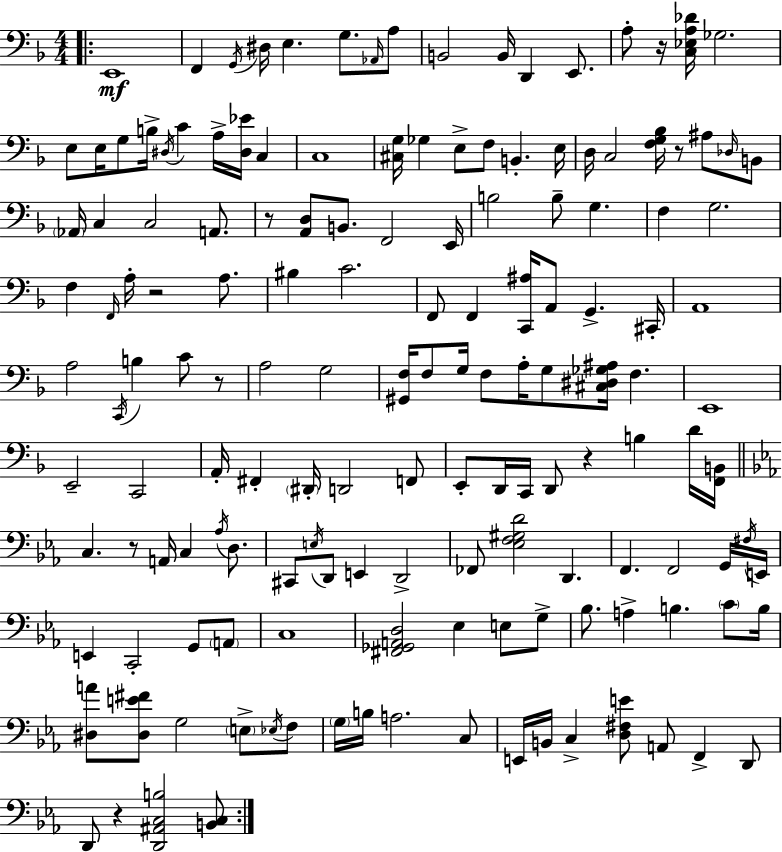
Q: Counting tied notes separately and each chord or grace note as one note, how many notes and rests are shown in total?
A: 152